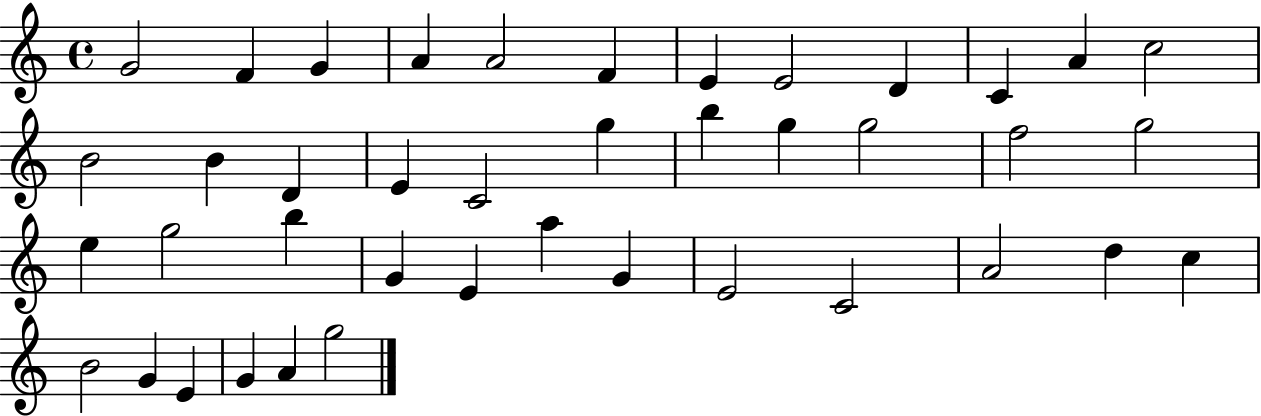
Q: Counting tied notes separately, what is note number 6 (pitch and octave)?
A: F4